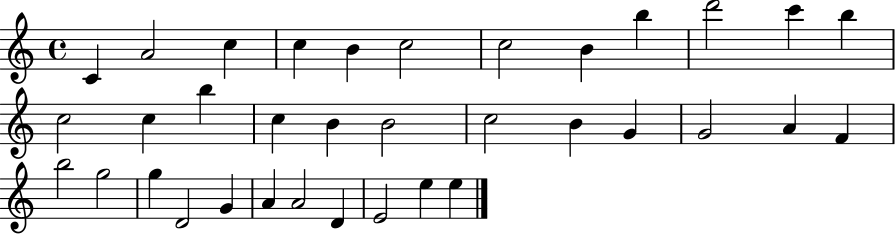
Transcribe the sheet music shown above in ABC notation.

X:1
T:
M:C
L:1/8
K:C
C2 A4 c2 | c2 B2 c4 | c4 B2 b2 | d'4 c'2 b2 |
c4 c2 b2 | c2 B2 B4 | c4 B2 G2 | G4 A2 F2 |
b4 g4 | g2 D4 G2 | A2 A4 D2 | E4 e2 e2 |]